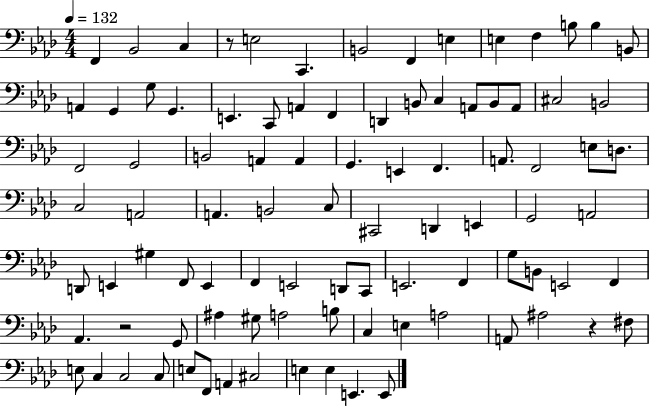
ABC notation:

X:1
T:
M:4/4
L:1/8
Q:1/4=132
K:Ab clef=bass
F,,2 B,,4 C,2 | z =E,4 C,,3 | =B,,4 F,,2 =E,2 | =E,2 F,2 =B, =B,2 =B,, |
=A,,2 G,,2 G, G,,3 | =E,,3 C,, =A,,2 F,,2 | =D,,2 =B,, C,2 =A,, =B,, =A,, | ^C,4 =B,,4 |
F,,4 G,,4 | =B,,4 =A,,2 =A,,2 | G,,3 =E,,2 F,,3 | =A,,3/2 F,,4 =E, =D,3/2 |
C,4 =A,,4 | =A,,3 =B,,4 C, | ^C,,4 =D,,2 =E,,2 | G,,4 =A,,4 |
=D,, =E,,2 ^G,2 F,, =E,,2 | F,,2 =E,,4 =D,, C,, | =E,,6 F,,2 | G, =B,, =E,,4 F,,2 |
A,,3 z4 G,, | ^A,2 ^G, =A,4 =B, | C,2 =E,2 =A,4 | =A,, ^A,4 z2 ^F, |
=E, C,2 C,4 C, | =E, F,, =A,,2 ^C,4 | =E,2 =E,2 =E,,3 =E,, |]